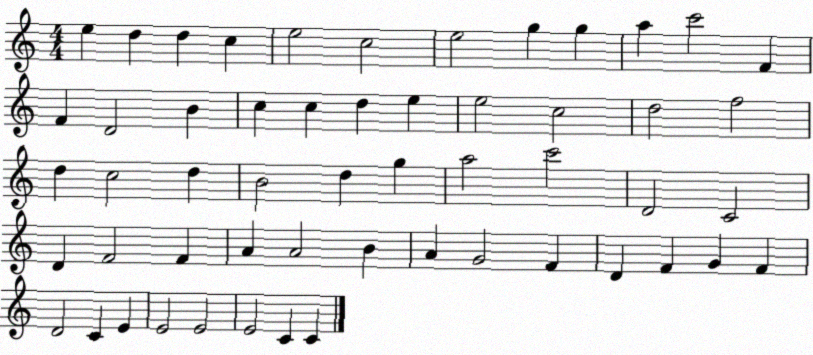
X:1
T:
M:4/4
L:1/8
K:C
e2 d2 d2 c2 | e4 c4 | e4 g2 g2 | a2 c'4 F2 |
F2 D4 B2 | c2 c2 d2 e2 | e4 c4 | d4 f4 |
d2 c4 d2 | B4 d2 g2 | a4 c'4 | D4 C4 |
D2 F4 F2 | A2 A4 B2 | A2 G4 F2 | D2 F2 G2 F2 |
D4 C2 E2 | E4 E4 | E4 C2 C2 |]